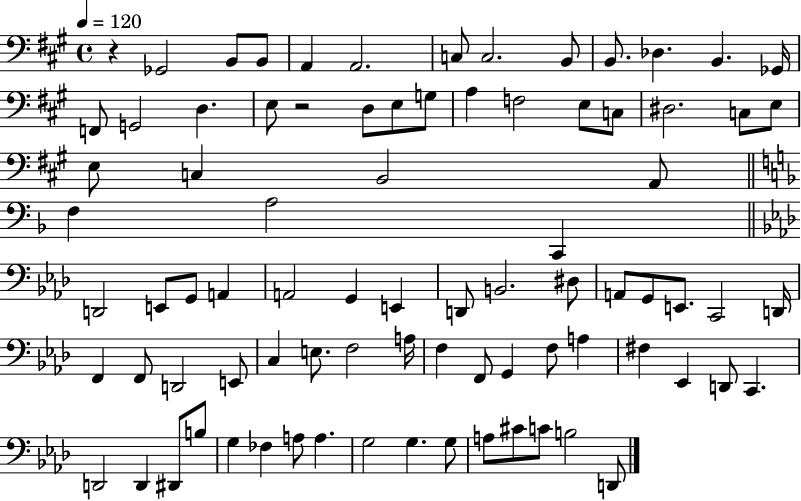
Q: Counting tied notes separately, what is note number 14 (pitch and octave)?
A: G2